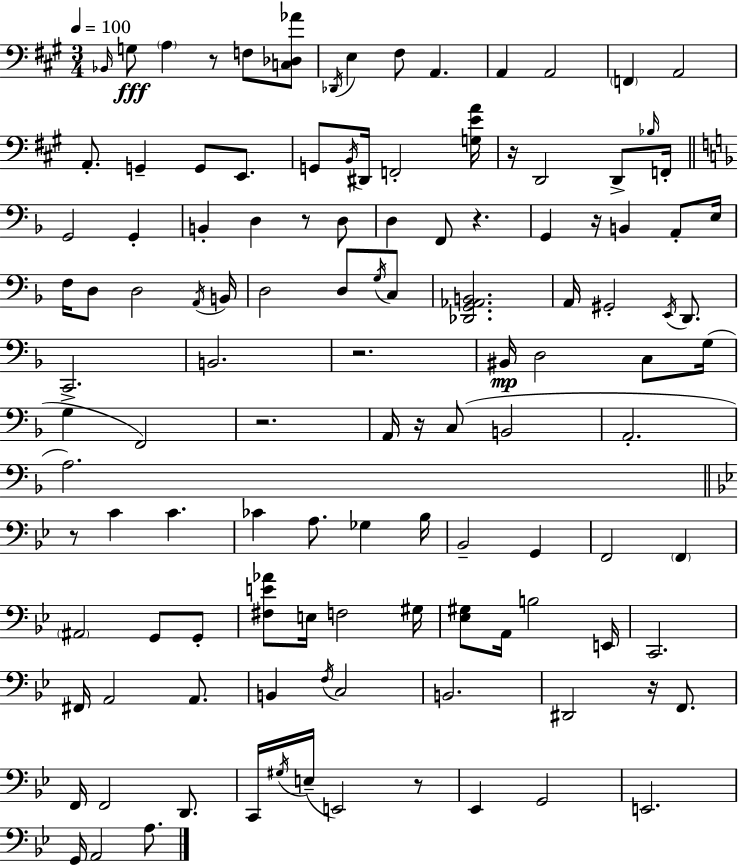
{Bb2/s} G3/e A3/q R/e F3/e [C3,Db3,Ab4]/e {Db2/s} E3/q F#3/e A2/q. A2/q A2/h F2/q A2/h A2/e. G2/q G2/e E2/e. G2/e {B2/s} D#2/s F2/h [G3,E4,A4]/s R/s D2/h D2/e {Bb3/s} F2/s G2/h G2/q B2/q D3/q R/e D3/e D3/q F2/e R/q. G2/q R/s B2/q A2/e E3/s F3/s D3/e D3/h {A2/s} B2/s D3/h D3/e {G3/s} C3/e [Db2,G2,Ab2,B2]/h. A2/s G#2/h {E2/s} D2/e. C2/h. B2/h. R/h. B#2/s D3/h C3/e G3/s G3/q F2/h R/h. A2/s R/s C3/e B2/h A2/h. A3/h. R/e C4/q C4/q. Cb4/q A3/e. Gb3/q Bb3/s Bb2/h G2/q F2/h F2/q A#2/h G2/e G2/e [F#3,E4,Ab4]/e E3/s F3/h G#3/s [Eb3,G#3]/e A2/s B3/h E2/s C2/h. F#2/s A2/h A2/e. B2/q {F3/s} C3/h B2/h. D#2/h R/s F2/e. F2/s F2/h D2/e. C2/s {G#3/s} E3/s E2/h R/e Eb2/q G2/h E2/h. G2/s A2/h A3/e.